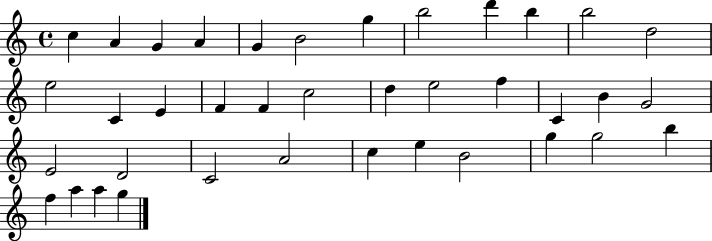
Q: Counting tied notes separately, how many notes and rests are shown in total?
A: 38